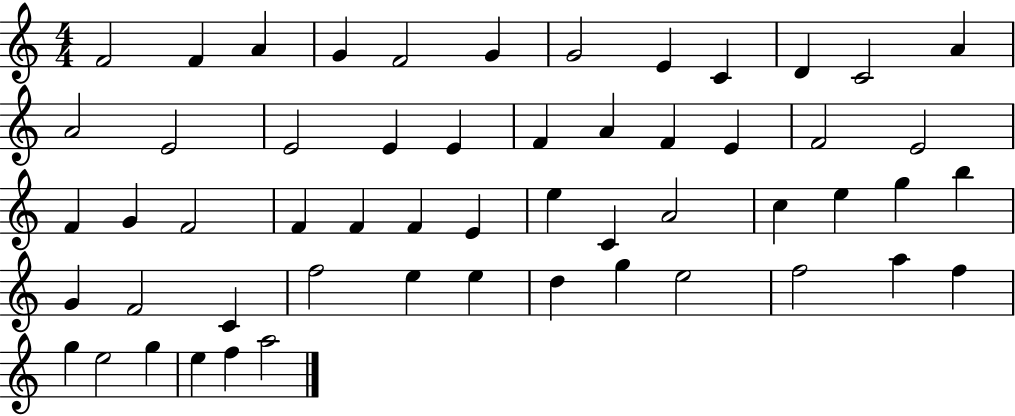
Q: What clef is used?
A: treble